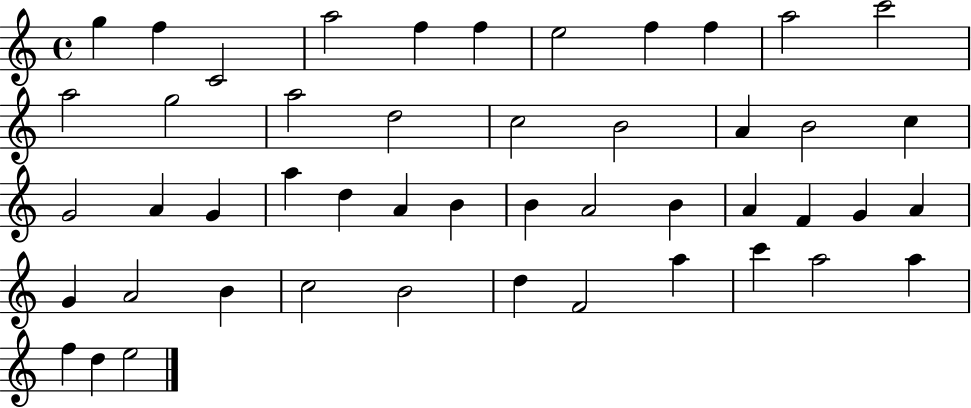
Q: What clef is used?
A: treble